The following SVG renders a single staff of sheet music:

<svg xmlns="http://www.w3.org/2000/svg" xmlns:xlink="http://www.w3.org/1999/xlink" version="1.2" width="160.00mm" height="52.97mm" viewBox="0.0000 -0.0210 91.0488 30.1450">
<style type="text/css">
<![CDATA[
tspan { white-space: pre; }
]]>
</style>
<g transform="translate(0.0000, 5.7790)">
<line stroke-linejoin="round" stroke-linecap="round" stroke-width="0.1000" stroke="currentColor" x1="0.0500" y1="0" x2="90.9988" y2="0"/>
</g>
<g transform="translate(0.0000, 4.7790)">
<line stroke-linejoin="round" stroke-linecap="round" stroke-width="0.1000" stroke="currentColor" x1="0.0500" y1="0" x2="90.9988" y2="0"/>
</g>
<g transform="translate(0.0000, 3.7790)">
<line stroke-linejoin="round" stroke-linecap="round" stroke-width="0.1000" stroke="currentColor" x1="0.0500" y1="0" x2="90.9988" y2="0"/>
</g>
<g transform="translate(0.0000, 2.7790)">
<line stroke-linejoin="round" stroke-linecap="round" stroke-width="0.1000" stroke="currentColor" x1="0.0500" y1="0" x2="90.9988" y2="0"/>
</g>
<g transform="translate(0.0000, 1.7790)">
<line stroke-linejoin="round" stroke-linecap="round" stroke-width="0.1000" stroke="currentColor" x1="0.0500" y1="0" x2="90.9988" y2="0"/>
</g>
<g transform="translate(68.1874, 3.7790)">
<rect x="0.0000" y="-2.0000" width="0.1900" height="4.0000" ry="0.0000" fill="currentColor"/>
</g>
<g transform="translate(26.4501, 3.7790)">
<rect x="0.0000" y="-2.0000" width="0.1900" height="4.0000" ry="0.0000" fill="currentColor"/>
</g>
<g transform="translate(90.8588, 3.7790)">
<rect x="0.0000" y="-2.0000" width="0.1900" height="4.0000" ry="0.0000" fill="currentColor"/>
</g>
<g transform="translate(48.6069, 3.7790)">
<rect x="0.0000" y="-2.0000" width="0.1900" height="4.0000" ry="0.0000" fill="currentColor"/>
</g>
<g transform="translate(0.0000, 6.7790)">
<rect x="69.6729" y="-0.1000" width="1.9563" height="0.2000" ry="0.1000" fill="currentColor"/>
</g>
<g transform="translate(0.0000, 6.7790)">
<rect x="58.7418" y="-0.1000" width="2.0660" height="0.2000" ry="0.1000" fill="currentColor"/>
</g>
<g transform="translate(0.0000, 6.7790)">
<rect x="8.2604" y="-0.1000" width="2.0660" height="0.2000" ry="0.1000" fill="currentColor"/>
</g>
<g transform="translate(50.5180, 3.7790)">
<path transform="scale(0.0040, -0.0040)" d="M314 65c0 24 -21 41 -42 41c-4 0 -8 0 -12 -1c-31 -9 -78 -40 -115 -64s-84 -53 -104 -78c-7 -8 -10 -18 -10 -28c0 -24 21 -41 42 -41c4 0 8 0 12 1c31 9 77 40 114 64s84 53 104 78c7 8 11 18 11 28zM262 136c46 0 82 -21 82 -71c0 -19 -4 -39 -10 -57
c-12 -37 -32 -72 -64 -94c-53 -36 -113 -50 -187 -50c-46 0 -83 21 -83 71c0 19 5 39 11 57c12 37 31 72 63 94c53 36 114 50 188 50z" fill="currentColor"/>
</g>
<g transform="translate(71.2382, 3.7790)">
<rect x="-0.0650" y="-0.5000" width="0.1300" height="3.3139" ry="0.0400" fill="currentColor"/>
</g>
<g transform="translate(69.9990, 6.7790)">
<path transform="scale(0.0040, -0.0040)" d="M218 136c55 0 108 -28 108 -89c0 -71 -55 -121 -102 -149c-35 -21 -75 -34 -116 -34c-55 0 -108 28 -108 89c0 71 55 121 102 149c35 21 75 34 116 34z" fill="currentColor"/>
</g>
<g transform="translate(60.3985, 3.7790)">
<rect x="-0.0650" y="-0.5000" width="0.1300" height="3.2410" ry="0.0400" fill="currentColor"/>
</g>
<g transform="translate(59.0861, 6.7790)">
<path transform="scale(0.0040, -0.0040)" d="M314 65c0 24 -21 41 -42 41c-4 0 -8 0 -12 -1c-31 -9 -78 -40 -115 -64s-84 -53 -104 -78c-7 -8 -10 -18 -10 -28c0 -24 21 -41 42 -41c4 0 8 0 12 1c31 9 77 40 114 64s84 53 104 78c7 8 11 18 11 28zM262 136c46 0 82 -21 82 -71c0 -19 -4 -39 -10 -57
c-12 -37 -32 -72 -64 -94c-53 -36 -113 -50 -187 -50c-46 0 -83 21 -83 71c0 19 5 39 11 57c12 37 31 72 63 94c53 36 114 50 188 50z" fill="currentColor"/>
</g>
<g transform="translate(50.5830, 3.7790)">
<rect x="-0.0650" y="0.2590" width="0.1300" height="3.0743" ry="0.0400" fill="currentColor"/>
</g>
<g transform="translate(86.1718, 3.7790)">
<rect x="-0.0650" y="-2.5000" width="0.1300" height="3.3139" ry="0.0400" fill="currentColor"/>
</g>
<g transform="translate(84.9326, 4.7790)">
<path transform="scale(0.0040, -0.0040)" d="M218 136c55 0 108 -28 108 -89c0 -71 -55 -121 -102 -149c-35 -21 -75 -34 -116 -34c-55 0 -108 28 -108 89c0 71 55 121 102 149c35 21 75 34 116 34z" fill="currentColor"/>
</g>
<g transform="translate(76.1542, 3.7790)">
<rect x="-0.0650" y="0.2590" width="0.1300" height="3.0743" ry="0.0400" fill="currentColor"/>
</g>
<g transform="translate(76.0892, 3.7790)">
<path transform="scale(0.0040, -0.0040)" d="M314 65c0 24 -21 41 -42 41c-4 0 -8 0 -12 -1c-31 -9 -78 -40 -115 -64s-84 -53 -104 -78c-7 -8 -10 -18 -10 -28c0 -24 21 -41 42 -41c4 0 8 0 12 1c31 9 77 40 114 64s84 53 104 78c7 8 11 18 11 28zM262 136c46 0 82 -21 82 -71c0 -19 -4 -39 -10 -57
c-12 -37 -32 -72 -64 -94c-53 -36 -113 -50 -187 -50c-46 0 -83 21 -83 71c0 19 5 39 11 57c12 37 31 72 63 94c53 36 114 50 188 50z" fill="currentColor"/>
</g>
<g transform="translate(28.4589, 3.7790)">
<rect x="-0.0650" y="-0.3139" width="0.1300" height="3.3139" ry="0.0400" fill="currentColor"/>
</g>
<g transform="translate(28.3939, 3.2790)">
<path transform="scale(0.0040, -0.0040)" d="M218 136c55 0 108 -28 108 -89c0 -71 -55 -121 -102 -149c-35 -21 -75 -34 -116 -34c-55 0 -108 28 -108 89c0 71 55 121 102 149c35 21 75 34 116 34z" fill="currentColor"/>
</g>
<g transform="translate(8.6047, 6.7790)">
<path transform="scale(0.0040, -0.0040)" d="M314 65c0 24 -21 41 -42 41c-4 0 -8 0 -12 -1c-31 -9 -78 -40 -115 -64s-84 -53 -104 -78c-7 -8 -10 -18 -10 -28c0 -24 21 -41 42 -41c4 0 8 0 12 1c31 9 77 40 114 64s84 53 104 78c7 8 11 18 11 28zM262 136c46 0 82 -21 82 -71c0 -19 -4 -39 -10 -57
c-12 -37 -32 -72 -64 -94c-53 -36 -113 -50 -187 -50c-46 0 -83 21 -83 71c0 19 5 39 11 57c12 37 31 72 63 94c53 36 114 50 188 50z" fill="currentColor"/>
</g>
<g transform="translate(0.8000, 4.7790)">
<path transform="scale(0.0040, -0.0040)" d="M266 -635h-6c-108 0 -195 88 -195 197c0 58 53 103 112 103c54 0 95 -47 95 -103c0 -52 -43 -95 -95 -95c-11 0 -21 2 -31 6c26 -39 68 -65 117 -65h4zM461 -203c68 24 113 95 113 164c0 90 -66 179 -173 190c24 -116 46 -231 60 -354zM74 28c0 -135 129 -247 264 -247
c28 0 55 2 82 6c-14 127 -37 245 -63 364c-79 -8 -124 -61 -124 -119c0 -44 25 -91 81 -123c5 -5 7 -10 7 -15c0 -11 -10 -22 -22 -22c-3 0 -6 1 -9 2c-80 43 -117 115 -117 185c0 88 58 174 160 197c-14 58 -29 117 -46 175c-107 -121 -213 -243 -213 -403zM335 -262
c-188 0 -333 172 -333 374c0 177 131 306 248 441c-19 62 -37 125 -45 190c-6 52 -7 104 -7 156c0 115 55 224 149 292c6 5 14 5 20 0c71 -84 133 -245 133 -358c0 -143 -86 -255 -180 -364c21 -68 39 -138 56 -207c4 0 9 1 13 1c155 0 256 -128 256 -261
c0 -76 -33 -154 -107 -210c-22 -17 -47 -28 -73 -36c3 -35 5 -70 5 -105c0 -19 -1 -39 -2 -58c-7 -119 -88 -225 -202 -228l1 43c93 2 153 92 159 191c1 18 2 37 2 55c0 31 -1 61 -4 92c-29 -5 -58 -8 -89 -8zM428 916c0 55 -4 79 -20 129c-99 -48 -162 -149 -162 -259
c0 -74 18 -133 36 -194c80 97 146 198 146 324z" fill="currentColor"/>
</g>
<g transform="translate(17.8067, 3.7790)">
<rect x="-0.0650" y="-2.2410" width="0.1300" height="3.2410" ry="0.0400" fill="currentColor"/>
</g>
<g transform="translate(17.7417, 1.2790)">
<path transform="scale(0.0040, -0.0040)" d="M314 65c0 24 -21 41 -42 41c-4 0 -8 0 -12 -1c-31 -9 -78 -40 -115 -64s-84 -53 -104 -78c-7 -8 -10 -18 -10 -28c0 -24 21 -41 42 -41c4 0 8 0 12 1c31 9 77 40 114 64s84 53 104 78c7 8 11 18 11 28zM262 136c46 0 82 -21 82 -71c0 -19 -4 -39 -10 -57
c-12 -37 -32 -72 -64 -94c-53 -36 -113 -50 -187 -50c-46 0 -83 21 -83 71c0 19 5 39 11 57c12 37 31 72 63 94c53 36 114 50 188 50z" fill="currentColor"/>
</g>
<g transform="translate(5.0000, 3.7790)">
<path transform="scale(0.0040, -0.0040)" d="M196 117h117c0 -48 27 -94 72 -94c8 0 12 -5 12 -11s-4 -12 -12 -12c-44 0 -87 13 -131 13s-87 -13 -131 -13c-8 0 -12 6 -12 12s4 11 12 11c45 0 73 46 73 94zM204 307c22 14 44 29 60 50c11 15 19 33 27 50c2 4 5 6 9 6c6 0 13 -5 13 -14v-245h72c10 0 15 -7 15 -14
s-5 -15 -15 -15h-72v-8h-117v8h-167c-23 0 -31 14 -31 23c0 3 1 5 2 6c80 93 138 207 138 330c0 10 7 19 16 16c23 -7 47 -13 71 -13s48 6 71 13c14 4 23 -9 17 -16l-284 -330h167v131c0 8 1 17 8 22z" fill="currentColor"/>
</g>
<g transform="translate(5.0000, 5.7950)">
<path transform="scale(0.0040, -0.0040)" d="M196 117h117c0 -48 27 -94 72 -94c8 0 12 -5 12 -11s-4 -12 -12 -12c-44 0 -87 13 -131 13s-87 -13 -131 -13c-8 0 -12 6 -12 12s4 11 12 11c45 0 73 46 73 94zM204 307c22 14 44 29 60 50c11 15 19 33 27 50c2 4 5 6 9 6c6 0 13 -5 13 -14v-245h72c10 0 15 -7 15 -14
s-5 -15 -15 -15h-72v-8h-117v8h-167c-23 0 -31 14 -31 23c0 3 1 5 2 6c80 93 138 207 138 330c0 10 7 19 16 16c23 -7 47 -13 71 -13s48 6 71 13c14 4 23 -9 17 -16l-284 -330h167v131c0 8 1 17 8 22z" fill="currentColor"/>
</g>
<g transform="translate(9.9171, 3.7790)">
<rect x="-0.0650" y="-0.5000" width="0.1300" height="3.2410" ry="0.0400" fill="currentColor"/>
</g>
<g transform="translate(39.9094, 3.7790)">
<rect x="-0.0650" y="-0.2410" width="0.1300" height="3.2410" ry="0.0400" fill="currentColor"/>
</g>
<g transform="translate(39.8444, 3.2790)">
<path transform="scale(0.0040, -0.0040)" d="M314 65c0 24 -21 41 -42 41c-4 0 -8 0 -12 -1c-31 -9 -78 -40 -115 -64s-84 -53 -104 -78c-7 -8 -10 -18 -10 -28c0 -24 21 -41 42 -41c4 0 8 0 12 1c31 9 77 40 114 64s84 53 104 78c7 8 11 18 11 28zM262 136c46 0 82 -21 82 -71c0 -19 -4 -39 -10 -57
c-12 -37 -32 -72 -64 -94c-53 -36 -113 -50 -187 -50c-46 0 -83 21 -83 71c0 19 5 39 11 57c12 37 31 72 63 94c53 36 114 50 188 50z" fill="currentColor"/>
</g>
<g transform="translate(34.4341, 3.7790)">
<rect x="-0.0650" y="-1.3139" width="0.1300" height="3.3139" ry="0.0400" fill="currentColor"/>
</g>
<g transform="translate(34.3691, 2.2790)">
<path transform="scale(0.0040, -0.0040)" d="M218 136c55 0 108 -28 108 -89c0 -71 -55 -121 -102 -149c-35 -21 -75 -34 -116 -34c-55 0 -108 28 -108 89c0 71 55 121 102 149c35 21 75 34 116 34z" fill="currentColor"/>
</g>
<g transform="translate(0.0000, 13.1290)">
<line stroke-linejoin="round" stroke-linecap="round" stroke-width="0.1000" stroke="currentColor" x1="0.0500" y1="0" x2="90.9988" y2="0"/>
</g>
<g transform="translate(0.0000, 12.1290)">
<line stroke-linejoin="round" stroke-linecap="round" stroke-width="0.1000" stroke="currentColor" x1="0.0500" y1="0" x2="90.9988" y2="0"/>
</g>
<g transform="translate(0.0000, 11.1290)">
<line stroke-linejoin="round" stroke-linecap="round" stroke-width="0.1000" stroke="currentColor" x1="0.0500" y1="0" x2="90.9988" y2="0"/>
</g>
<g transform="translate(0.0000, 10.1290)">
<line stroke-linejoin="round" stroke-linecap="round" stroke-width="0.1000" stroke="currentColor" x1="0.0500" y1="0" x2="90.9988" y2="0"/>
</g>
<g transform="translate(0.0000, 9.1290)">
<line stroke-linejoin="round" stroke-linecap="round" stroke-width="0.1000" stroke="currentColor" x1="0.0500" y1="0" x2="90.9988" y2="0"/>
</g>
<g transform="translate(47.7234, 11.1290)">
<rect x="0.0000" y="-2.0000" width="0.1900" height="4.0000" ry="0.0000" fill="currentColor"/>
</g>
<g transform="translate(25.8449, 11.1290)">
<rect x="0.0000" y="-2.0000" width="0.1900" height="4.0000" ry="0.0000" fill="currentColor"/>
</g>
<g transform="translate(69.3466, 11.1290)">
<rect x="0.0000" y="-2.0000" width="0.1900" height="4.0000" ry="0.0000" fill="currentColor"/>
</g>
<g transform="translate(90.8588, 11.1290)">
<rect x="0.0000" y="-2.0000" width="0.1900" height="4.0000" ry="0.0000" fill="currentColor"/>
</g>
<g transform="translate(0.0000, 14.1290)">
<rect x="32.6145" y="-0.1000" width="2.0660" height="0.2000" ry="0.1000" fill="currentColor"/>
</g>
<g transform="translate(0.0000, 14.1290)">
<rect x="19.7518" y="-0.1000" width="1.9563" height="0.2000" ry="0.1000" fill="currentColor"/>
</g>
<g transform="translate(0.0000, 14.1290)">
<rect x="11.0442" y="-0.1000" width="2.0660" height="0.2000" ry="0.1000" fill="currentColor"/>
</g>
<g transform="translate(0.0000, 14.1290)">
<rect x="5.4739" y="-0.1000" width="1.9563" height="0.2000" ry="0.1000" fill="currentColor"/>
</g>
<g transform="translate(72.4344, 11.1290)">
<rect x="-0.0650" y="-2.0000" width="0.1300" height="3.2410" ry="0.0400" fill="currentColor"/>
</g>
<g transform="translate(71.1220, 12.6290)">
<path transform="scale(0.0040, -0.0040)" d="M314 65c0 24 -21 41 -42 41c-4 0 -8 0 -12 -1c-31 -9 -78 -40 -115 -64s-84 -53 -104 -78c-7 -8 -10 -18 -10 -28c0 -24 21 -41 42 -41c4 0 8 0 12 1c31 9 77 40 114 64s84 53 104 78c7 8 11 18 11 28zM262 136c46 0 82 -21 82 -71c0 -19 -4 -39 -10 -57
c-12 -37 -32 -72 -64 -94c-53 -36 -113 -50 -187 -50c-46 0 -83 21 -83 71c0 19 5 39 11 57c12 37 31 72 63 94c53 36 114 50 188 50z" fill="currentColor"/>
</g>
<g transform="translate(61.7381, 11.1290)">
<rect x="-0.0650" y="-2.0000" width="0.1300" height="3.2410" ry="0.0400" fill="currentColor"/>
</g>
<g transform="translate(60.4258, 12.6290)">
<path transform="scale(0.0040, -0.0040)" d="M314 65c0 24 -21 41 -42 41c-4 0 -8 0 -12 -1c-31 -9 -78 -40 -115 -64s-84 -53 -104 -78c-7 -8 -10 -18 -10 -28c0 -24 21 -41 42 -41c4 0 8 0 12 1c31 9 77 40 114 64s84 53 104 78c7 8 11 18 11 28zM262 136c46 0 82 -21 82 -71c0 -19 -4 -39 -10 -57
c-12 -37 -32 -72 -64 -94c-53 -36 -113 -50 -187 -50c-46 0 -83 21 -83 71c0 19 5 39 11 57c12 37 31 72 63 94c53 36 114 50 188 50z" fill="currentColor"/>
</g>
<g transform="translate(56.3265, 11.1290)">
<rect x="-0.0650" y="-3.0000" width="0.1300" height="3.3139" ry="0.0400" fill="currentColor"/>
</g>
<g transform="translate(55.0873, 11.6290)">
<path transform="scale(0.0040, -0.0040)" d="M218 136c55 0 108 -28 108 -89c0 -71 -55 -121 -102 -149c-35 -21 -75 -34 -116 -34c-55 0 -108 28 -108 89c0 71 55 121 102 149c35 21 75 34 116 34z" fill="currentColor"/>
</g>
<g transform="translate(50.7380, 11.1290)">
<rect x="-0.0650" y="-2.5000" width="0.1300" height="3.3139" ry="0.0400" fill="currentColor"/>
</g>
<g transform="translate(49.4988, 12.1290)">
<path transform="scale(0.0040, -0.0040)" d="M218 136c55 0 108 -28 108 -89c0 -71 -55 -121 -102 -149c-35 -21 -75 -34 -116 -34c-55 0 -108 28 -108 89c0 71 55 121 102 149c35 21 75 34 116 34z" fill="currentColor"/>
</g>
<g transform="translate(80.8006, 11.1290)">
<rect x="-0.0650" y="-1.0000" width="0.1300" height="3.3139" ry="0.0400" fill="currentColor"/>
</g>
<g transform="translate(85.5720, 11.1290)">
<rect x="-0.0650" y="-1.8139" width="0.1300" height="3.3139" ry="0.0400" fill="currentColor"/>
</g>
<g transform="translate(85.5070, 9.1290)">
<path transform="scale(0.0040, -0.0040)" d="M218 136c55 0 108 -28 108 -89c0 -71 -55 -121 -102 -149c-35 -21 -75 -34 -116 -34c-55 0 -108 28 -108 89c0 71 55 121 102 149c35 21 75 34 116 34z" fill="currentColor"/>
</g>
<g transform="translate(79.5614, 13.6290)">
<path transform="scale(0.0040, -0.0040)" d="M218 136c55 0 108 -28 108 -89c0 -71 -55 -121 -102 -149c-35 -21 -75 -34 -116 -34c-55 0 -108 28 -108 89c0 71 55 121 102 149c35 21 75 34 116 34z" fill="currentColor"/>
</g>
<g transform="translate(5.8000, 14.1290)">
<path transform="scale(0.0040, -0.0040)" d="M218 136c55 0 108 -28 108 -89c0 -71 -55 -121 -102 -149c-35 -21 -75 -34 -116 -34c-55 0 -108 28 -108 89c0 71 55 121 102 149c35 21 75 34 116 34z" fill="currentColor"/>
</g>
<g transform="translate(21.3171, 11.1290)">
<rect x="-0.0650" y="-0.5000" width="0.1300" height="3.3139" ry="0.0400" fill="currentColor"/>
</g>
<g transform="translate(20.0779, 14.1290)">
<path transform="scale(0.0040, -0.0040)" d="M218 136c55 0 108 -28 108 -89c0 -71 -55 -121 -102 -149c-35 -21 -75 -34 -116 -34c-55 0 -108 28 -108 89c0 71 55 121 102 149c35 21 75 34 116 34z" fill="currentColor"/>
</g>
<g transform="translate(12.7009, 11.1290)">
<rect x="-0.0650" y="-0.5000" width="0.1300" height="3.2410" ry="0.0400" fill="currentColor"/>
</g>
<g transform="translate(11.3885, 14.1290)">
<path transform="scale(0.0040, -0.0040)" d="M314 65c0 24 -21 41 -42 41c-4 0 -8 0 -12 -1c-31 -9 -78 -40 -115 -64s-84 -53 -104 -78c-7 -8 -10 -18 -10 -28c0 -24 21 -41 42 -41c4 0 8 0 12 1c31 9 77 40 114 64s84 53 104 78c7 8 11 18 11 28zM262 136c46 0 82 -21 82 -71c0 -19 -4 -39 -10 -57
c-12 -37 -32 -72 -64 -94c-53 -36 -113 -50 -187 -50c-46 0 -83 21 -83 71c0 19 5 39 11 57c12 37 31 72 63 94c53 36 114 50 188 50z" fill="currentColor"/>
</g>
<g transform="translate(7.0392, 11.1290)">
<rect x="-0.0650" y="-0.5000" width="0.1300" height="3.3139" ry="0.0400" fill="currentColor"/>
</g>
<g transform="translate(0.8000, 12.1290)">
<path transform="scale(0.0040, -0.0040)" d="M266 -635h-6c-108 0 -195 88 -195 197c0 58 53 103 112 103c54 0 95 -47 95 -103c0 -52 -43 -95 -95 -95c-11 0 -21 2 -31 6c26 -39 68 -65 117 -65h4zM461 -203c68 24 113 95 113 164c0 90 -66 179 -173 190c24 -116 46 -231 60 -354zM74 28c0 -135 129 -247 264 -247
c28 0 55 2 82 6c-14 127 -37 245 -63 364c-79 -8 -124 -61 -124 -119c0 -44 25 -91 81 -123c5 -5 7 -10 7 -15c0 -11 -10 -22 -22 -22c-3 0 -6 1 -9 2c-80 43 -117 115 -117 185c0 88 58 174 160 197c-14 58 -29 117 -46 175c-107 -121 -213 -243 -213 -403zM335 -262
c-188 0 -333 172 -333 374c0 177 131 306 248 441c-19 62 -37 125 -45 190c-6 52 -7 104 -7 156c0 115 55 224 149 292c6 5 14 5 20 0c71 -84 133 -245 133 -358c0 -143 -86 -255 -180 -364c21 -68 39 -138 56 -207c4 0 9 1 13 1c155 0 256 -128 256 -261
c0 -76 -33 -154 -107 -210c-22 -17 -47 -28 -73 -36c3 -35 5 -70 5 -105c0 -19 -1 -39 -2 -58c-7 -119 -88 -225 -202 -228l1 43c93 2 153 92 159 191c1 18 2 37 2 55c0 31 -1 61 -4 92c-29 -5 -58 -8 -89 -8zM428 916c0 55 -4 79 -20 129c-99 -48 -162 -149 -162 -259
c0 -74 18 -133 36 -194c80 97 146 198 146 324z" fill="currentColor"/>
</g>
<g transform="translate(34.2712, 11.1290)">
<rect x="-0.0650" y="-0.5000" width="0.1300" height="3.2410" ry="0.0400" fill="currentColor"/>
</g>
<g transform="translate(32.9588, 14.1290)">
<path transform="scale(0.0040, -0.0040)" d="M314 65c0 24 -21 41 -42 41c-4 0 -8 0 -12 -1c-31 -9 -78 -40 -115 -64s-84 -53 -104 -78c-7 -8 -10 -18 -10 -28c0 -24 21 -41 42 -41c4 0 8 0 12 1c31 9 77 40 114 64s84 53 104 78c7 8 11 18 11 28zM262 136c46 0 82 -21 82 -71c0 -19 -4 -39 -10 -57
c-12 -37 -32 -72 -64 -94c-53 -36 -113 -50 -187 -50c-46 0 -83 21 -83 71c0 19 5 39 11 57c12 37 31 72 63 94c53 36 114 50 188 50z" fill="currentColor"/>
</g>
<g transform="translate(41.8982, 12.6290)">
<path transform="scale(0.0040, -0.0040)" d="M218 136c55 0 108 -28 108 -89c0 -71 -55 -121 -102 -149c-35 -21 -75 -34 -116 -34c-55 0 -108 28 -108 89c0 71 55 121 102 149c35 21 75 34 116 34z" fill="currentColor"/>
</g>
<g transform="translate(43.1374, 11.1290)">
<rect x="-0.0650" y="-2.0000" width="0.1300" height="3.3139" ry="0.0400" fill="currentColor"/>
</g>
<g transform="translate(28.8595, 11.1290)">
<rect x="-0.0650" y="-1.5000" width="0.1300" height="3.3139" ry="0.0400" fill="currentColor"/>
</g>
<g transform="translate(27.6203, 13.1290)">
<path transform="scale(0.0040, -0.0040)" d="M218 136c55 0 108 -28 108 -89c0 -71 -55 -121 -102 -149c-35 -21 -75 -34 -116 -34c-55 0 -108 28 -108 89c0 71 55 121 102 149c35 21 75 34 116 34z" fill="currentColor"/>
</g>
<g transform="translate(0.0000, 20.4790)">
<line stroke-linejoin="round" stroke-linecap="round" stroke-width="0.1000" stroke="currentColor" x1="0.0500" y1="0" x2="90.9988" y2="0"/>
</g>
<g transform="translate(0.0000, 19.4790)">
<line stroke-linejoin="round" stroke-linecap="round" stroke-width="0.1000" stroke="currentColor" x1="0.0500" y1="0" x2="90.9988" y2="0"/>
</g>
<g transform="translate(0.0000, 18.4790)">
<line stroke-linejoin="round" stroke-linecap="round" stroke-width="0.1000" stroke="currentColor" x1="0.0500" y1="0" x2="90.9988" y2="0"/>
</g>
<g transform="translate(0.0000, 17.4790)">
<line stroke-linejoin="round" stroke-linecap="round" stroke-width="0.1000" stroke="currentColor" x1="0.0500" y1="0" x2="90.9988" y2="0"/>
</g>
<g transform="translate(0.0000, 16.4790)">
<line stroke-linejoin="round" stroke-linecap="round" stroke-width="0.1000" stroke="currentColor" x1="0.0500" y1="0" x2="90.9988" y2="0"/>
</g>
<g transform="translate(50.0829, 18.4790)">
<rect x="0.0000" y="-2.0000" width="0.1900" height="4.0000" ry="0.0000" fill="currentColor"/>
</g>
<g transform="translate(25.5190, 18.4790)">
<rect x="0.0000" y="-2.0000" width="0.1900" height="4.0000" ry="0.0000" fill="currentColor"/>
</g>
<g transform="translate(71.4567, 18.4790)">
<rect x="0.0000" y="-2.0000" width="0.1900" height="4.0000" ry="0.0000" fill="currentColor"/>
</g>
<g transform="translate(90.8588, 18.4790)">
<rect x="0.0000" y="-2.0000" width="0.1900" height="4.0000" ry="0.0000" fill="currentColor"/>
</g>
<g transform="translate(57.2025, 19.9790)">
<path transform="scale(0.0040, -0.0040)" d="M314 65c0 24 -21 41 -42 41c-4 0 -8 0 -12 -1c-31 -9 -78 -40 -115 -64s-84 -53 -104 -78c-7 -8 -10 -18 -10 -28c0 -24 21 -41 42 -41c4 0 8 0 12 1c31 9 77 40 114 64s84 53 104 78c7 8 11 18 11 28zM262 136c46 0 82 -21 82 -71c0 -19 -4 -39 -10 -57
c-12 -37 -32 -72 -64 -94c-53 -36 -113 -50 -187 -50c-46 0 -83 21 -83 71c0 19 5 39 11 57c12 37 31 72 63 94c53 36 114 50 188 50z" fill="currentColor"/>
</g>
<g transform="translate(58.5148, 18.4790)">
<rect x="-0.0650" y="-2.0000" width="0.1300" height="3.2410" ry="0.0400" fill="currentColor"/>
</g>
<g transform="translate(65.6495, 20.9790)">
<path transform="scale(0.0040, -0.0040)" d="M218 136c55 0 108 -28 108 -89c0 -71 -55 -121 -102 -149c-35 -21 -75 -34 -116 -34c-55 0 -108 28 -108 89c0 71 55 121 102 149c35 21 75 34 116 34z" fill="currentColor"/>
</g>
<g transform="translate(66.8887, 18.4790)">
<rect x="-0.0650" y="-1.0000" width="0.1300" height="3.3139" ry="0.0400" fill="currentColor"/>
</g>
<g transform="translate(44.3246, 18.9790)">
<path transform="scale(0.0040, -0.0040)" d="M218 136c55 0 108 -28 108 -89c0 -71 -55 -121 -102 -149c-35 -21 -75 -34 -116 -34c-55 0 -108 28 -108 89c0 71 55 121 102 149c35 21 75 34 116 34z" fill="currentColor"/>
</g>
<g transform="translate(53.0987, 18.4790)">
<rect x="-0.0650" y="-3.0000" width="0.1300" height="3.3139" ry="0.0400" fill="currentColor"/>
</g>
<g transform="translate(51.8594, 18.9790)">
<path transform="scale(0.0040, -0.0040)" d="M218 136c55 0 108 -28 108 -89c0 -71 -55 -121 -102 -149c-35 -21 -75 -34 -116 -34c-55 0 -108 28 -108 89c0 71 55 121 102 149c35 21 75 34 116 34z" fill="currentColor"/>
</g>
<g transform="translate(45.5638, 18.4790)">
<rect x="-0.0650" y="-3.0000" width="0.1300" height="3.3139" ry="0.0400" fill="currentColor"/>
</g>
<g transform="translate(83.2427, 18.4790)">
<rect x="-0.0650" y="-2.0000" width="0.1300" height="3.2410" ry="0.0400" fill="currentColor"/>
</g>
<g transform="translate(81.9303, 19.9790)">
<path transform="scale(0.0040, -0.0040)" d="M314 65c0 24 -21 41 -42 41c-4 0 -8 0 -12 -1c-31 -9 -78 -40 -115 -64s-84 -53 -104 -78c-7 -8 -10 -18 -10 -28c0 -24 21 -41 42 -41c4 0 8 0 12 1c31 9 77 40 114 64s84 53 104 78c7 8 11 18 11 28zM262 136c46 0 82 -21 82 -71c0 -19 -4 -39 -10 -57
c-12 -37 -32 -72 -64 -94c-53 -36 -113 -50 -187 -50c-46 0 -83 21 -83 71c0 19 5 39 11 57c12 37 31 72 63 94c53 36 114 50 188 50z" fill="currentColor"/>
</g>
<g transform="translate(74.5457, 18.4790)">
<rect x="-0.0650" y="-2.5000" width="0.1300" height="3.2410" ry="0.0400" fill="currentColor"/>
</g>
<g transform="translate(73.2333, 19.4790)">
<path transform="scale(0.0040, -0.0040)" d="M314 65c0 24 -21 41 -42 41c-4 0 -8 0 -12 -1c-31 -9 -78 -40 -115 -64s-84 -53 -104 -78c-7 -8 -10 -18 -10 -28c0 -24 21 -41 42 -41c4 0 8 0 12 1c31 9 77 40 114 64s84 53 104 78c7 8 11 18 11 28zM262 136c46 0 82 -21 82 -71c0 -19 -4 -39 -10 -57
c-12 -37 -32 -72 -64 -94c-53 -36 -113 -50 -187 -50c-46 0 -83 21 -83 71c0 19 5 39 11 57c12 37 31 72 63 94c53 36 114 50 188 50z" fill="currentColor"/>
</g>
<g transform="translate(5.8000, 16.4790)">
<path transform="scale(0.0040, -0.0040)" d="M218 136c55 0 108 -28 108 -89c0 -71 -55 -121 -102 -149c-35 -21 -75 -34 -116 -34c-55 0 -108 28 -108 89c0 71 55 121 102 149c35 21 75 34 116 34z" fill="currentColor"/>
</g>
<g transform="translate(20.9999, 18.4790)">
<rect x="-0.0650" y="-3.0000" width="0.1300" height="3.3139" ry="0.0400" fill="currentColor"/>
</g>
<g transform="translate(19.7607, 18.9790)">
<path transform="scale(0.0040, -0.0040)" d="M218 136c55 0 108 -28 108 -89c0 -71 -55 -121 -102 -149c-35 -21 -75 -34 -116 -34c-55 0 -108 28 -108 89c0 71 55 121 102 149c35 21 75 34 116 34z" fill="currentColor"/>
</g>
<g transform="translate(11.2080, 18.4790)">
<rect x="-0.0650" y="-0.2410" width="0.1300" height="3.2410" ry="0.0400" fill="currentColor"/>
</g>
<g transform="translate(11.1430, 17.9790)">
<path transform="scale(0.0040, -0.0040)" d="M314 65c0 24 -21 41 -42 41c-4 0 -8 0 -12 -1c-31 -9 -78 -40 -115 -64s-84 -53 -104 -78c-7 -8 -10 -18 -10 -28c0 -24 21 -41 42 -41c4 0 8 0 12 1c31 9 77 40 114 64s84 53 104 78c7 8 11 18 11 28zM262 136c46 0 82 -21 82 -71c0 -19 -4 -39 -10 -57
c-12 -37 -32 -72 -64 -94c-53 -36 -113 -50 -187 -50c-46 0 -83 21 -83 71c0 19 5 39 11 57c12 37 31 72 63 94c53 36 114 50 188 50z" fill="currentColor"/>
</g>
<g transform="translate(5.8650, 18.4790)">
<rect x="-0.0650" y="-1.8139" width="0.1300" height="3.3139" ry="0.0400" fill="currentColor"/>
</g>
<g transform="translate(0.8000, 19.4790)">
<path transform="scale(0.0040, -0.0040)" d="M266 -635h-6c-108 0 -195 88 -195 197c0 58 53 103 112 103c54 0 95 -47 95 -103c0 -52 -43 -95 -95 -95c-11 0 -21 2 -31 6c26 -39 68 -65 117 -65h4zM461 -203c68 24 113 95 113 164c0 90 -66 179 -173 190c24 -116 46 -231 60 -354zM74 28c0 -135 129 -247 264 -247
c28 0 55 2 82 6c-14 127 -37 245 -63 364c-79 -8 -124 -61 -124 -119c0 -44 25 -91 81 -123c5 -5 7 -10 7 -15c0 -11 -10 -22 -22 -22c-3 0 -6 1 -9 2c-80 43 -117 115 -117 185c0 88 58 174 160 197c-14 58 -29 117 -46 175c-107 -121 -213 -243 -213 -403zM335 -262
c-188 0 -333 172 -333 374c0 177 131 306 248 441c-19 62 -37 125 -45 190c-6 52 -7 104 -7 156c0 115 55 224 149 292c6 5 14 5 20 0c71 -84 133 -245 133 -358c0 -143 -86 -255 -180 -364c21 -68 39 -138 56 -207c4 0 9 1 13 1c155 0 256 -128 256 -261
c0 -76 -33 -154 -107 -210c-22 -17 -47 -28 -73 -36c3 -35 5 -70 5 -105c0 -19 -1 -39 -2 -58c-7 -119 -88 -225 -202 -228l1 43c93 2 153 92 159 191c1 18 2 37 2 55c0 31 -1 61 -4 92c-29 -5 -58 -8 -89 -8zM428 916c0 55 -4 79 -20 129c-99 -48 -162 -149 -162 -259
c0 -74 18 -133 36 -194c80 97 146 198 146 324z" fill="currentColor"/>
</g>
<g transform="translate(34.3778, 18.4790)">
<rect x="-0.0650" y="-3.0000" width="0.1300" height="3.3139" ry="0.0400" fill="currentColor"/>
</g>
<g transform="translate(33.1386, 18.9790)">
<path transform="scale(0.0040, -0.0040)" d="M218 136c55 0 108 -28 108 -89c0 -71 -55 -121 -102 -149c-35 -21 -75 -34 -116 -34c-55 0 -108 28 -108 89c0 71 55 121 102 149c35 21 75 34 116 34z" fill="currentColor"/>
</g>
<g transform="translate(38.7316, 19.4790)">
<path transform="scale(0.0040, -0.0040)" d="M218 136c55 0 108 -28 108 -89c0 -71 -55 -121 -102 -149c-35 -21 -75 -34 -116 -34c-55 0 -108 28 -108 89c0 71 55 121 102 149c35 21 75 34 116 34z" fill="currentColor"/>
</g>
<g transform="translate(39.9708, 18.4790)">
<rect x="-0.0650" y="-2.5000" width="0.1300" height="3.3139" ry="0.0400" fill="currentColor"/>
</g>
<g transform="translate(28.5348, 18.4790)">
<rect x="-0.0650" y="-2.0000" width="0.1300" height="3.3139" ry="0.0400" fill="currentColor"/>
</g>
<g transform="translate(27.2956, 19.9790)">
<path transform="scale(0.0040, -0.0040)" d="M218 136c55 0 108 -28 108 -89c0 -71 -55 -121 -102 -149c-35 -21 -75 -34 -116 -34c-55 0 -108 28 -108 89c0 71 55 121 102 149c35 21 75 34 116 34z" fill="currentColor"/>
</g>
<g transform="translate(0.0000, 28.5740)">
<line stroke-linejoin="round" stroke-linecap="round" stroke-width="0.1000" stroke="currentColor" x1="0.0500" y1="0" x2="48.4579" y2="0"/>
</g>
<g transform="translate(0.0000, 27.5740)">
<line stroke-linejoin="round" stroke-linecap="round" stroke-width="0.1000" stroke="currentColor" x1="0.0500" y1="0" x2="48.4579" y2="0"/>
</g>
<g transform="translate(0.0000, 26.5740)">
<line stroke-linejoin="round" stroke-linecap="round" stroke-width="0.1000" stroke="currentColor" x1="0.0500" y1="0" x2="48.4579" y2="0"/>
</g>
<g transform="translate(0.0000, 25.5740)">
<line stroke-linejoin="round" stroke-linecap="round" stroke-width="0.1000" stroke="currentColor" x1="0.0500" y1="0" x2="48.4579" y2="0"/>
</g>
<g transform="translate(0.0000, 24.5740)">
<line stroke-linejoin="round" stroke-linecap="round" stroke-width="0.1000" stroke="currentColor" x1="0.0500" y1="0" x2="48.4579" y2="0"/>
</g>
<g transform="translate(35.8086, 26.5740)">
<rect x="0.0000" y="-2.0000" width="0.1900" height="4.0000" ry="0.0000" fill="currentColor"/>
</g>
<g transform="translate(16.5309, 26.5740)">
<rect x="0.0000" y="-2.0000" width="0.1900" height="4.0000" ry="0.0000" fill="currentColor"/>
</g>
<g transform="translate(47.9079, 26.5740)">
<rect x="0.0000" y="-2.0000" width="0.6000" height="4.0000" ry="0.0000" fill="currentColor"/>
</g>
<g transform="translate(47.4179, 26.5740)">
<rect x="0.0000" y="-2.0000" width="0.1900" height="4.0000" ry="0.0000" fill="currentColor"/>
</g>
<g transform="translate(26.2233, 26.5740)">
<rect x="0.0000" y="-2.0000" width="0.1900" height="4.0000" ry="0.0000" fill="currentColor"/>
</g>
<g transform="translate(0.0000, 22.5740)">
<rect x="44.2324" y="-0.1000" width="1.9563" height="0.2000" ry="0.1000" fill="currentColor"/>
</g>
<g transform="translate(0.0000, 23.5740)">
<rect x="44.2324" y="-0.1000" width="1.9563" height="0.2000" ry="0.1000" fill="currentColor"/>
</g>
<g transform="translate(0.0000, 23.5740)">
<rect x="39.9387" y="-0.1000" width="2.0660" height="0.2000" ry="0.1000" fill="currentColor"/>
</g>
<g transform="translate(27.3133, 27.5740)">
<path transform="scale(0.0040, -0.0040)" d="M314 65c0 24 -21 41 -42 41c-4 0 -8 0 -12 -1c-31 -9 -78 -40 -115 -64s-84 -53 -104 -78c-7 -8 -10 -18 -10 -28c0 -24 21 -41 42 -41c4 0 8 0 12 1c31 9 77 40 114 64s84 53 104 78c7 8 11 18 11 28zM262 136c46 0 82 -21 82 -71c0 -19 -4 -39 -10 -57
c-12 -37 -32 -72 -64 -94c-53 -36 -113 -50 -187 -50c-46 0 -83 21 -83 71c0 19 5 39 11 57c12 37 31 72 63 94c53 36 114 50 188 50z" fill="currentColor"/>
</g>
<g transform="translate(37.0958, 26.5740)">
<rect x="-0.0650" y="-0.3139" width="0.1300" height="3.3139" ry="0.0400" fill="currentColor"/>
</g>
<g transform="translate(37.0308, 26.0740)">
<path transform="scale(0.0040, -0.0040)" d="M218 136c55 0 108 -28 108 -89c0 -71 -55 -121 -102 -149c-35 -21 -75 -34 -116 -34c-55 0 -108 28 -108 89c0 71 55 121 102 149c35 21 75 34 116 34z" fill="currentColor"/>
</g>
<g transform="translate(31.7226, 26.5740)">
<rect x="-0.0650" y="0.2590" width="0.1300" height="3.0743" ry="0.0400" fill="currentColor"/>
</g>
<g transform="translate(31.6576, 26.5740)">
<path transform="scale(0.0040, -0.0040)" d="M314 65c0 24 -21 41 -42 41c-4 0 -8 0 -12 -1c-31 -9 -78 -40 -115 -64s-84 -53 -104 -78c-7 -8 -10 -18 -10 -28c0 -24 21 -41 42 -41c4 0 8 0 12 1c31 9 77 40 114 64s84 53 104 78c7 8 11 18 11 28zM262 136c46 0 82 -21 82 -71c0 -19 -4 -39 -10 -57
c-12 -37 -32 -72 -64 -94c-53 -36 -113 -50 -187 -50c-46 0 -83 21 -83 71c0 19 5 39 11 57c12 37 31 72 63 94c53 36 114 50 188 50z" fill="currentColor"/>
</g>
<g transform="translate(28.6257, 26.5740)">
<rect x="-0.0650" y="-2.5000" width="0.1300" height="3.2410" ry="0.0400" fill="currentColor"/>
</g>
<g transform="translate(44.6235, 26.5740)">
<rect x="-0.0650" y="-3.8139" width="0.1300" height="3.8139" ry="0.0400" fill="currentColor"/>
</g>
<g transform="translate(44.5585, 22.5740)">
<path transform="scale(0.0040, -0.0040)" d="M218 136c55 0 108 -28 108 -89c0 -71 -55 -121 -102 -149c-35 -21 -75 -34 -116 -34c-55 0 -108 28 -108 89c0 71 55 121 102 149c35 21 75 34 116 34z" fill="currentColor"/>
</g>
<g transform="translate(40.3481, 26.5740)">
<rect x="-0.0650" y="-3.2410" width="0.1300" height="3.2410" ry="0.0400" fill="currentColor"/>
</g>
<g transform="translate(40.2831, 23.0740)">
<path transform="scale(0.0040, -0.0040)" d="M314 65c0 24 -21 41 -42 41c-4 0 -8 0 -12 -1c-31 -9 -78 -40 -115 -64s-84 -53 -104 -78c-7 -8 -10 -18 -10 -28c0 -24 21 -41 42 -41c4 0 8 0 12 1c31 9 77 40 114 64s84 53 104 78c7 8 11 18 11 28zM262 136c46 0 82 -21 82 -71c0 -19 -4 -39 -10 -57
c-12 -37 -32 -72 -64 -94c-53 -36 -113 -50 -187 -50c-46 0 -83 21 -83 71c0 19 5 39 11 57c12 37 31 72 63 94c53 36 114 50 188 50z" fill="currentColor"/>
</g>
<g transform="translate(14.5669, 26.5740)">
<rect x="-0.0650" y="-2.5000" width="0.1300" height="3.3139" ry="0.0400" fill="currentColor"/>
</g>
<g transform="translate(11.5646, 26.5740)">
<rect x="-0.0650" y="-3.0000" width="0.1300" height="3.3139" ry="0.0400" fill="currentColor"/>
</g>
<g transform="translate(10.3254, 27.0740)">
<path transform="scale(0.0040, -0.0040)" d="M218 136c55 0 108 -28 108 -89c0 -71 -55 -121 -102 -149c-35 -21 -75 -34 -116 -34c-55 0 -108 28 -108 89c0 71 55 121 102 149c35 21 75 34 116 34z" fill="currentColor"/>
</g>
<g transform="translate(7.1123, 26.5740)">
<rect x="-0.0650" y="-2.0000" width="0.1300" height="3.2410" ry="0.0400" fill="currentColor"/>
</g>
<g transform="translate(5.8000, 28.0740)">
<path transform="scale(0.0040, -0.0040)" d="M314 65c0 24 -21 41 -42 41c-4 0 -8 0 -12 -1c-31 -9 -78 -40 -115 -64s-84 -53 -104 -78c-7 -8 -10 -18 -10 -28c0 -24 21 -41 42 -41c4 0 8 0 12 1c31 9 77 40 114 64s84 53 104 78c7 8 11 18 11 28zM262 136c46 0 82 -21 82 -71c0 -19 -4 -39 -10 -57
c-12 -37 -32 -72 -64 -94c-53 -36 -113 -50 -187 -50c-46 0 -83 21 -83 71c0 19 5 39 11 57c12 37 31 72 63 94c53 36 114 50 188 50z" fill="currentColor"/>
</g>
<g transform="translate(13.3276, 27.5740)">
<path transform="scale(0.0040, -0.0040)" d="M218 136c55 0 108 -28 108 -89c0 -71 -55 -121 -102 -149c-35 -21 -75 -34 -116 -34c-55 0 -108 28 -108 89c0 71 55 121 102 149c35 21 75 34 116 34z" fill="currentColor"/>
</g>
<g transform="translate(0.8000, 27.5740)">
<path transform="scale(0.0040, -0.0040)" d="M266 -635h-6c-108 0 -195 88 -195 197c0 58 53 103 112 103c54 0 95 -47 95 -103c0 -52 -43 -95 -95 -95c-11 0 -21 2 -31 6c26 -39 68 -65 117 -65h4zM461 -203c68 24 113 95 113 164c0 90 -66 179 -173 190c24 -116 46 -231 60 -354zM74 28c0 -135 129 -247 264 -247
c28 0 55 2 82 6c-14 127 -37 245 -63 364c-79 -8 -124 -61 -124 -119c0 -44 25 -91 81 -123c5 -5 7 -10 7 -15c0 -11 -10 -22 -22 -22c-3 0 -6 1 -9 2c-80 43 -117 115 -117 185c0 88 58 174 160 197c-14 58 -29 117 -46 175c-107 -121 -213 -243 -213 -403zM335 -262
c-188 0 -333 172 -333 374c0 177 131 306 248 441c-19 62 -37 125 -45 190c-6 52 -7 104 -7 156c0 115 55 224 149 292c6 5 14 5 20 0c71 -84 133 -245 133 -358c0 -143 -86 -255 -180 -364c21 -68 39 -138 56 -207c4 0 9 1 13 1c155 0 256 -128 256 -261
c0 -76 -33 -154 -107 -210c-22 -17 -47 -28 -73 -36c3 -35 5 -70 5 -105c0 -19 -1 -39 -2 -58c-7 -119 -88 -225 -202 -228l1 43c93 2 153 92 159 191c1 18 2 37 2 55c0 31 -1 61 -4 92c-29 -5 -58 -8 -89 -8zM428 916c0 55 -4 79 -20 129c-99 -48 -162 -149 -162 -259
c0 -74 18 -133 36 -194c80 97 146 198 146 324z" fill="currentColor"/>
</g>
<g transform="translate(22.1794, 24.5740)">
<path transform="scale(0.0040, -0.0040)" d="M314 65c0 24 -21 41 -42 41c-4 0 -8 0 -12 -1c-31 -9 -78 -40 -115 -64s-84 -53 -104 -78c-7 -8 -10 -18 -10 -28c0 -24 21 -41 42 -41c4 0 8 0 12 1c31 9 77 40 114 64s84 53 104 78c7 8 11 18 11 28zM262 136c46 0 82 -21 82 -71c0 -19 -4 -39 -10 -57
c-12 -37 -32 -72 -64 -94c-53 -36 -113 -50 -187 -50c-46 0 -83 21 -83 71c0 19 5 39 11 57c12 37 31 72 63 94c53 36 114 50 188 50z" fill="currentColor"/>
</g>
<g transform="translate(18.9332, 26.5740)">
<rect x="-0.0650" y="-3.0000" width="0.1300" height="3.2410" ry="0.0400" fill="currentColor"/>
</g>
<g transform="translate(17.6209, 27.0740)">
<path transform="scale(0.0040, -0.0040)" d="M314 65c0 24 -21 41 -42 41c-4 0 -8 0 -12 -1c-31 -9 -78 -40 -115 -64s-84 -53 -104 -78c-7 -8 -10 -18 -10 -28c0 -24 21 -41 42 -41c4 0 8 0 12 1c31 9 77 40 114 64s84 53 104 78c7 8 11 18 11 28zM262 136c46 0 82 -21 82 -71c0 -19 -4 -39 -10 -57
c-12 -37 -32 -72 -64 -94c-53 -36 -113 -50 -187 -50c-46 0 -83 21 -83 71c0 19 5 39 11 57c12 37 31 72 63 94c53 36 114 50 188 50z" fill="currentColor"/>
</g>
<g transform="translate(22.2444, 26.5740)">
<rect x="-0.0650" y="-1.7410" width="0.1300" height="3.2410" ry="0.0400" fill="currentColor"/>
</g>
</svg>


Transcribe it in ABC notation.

X:1
T:
M:4/4
L:1/8
K:C
C4 g4 | c2 e2 c4 | B4 C4 | C2 B4 G2 |
C2 C4 C2 | E2 C4 F2 | G2 A2 F4 | F4 D2 f2 |
f2 c4 A2 | F2 A2 G2 A2 | A2 F4 D2 | G4 F4 |
F4 A2 G2 | A4 f4 | G4 B4 | c2 b4 c'2 |]